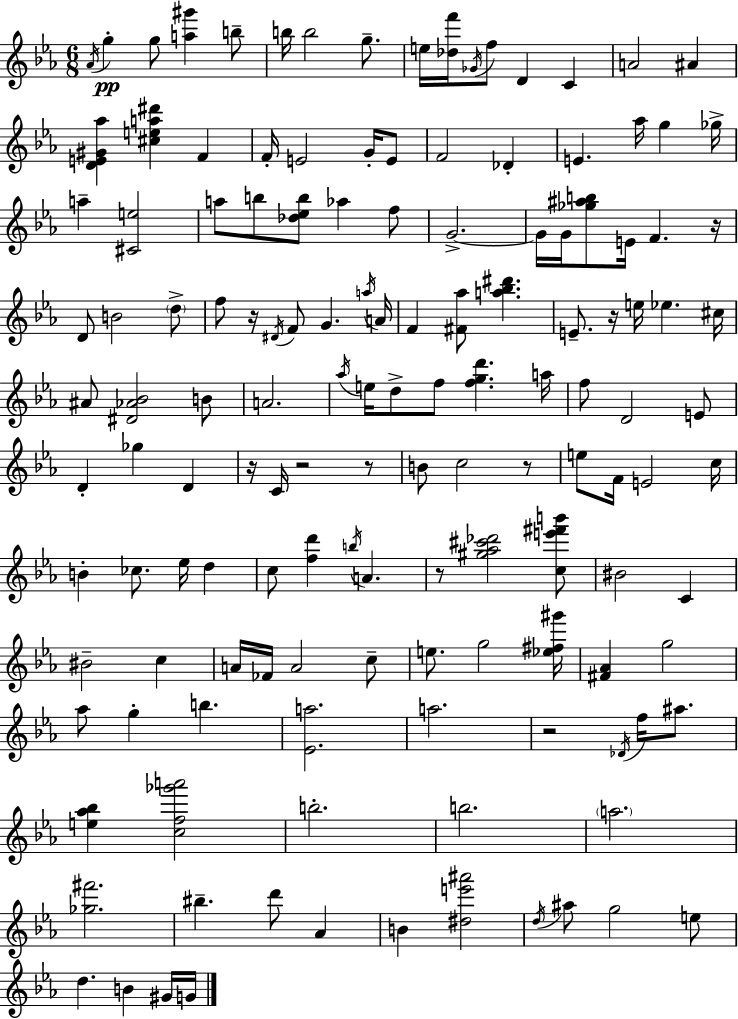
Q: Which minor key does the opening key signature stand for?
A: C minor